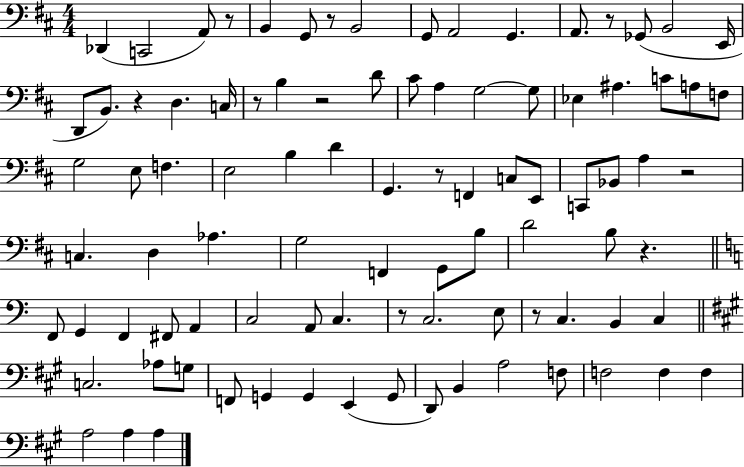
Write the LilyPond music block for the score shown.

{
  \clef bass
  \numericTimeSignature
  \time 4/4
  \key d \major
  des,4( c,2 a,8) r8 | b,4 g,8 r8 b,2 | g,8 a,2 g,4. | a,8. r8 ges,8( b,2 e,16 | \break d,8 b,8.) r4 d4. c16 | r8 b4 r2 d'8 | cis'8 a4 g2~ g8 | ees4 ais4. c'8 a8 f8 | \break g2 e8 f4. | e2 b4 d'4 | g,4. r8 f,4 c8 e,8 | c,8 bes,8 a4 r2 | \break c4. d4 aes4. | g2 f,4 g,8 b8 | d'2 b8 r4. | \bar "||" \break \key c \major f,8 g,4 f,4 fis,8 a,4 | c2 a,8 c4. | r8 c2. e8 | r8 c4. b,4 c4 | \break \bar "||" \break \key a \major c2. aes8 g8 | f,8 g,4 g,4 e,4( g,8 | d,8) b,4 a2 f8 | f2 f4 f4 | \break a2 a4 a4 | \bar "|."
}